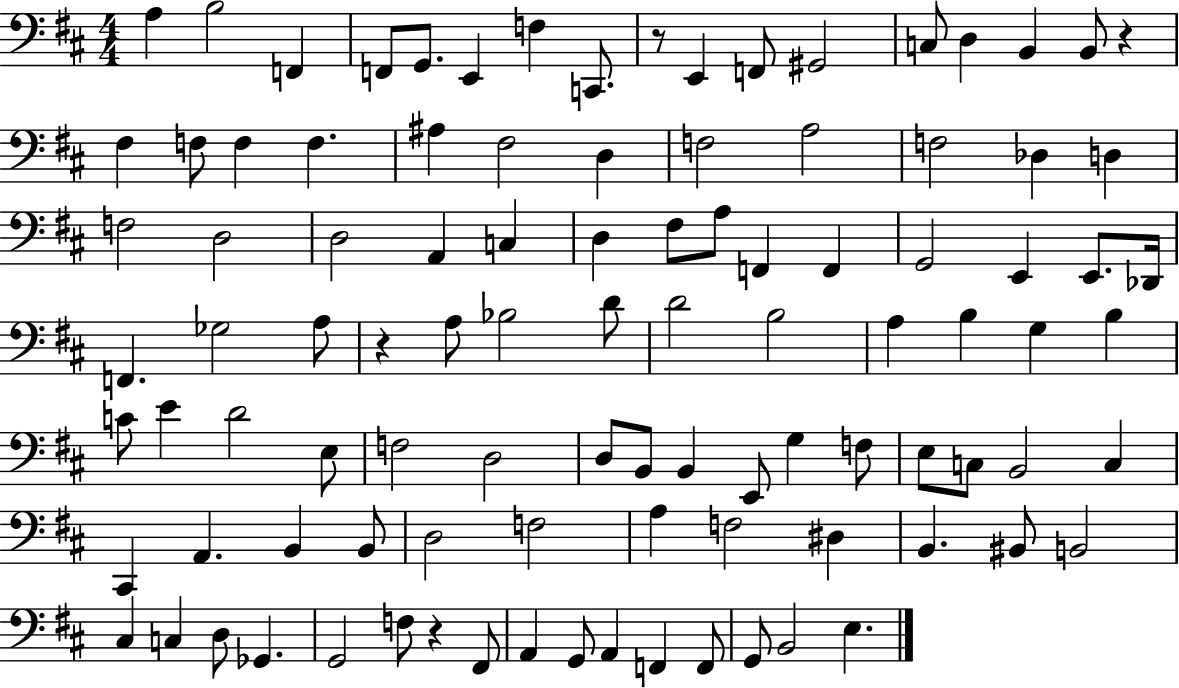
{
  \clef bass
  \numericTimeSignature
  \time 4/4
  \key d \major
  a4 b2 f,4 | f,8 g,8. e,4 f4 c,8. | r8 e,4 f,8 gis,2 | c8 d4 b,4 b,8 r4 | \break fis4 f8 f4 f4. | ais4 fis2 d4 | f2 a2 | f2 des4 d4 | \break f2 d2 | d2 a,4 c4 | d4 fis8 a8 f,4 f,4 | g,2 e,4 e,8. des,16 | \break f,4. ges2 a8 | r4 a8 bes2 d'8 | d'2 b2 | a4 b4 g4 b4 | \break c'8 e'4 d'2 e8 | f2 d2 | d8 b,8 b,4 e,8 g4 f8 | e8 c8 b,2 c4 | \break cis,4 a,4. b,4 b,8 | d2 f2 | a4 f2 dis4 | b,4. bis,8 b,2 | \break cis4 c4 d8 ges,4. | g,2 f8 r4 fis,8 | a,4 g,8 a,4 f,4 f,8 | g,8 b,2 e4. | \break \bar "|."
}